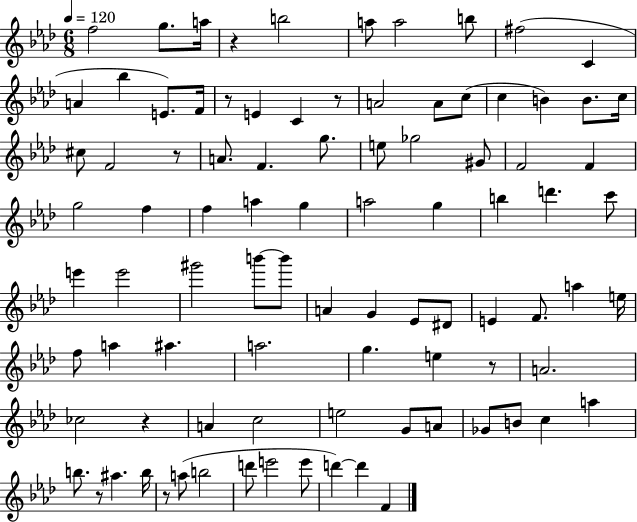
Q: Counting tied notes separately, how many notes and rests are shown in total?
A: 91